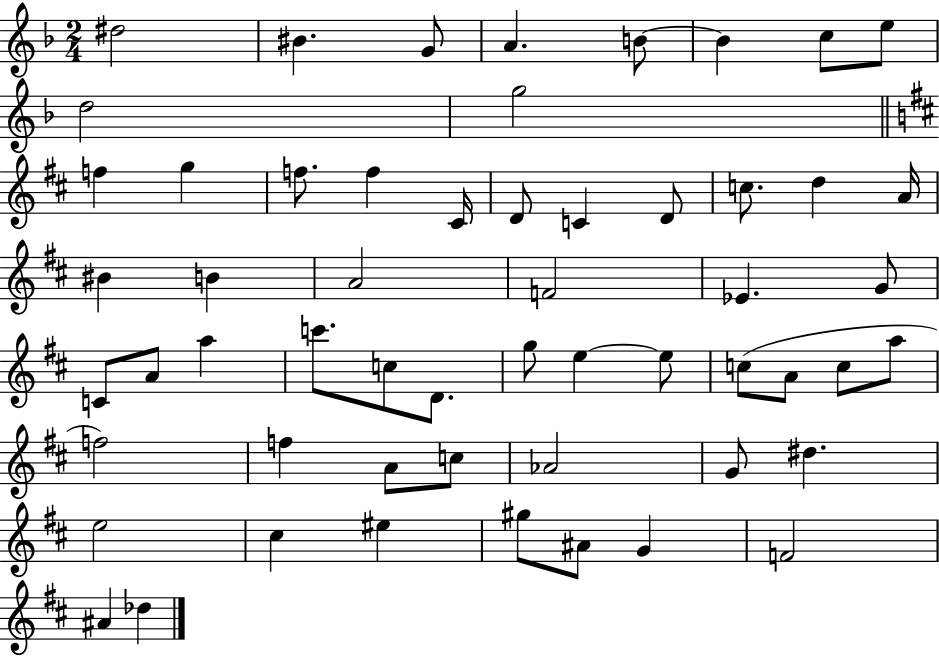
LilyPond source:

{
  \clef treble
  \numericTimeSignature
  \time 2/4
  \key f \major
  dis''2 | bis'4. g'8 | a'4. b'8~ | b'4 c''8 e''8 | \break d''2 | g''2 | \bar "||" \break \key b \minor f''4 g''4 | f''8. f''4 cis'16 | d'8 c'4 d'8 | c''8. d''4 a'16 | \break bis'4 b'4 | a'2 | f'2 | ees'4. g'8 | \break c'8 a'8 a''4 | c'''8. c''8 d'8. | g''8 e''4~ e''8 | c''8( a'8 c''8 a''8 | \break f''2) | f''4 a'8 c''8 | aes'2 | g'8 dis''4. | \break e''2 | cis''4 eis''4 | gis''8 ais'8 g'4 | f'2 | \break ais'4 des''4 | \bar "|."
}